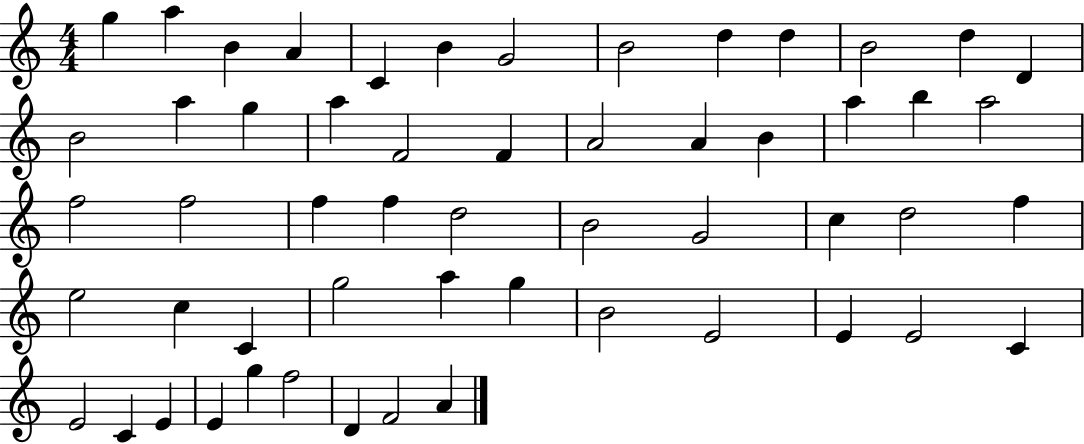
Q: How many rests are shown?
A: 0